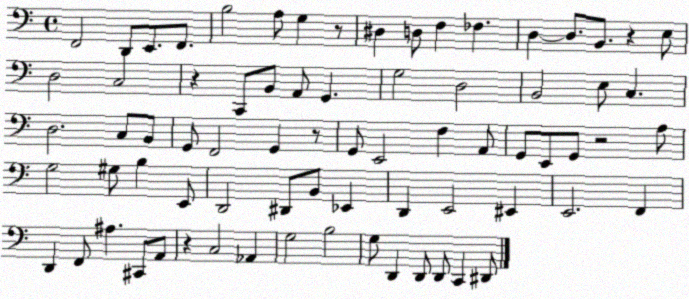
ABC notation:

X:1
T:
M:C
L:1/8
K:C clef=bass
F,,4 D,, E,,3/2 F,,3/2 | B,4 A, G,2 z | ^D,2 =D, F,2 _F,3 | D,2- D,3/2 B,,3/2 z2 E, |
D,4 C,4 | z2 C,, B,, A,, G,,3 | G,4 D,4 | B,,4 E, C,3 |
D,6 C, B,, | G,, F,,4 G,,2 z | G,, E,,4 F,2 A,, | G,, E,, G,, z4 A, |
G,4 ^G, B,2 E,, | D,,4 ^D,, B,, _E,,2 | D,,2 E,,4 ^E,,2 | E,,6 F,,2 |
D,,2 F,, ^A,3 ^C,, =A,, | z2 C,4 _A,,2 | G,4 B,4 | G, D,,2 D,, D,, C,,2 ^D,, |]